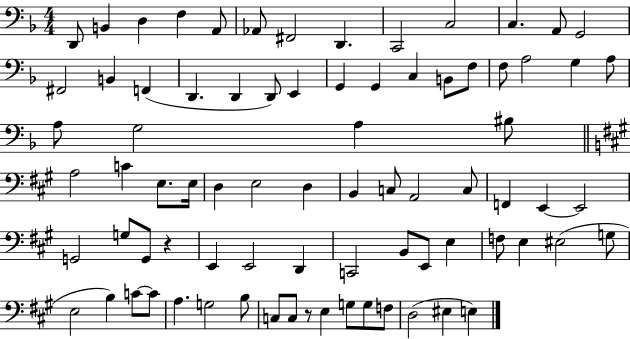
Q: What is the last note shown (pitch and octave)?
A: E3